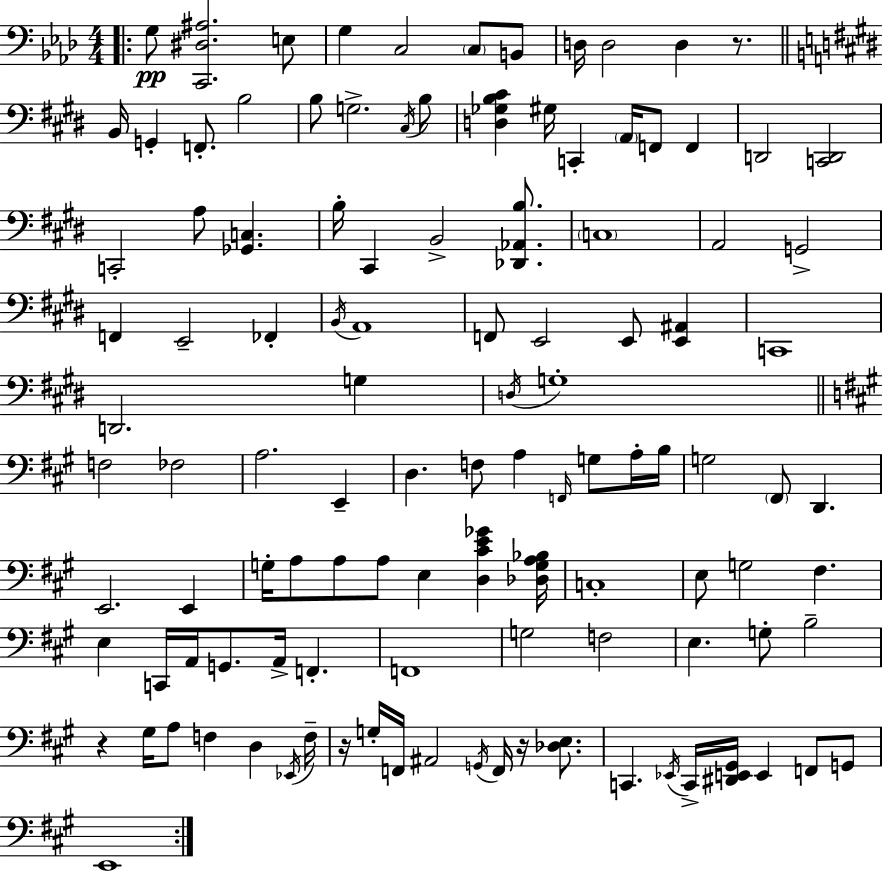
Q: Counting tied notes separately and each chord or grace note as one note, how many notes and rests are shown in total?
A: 113